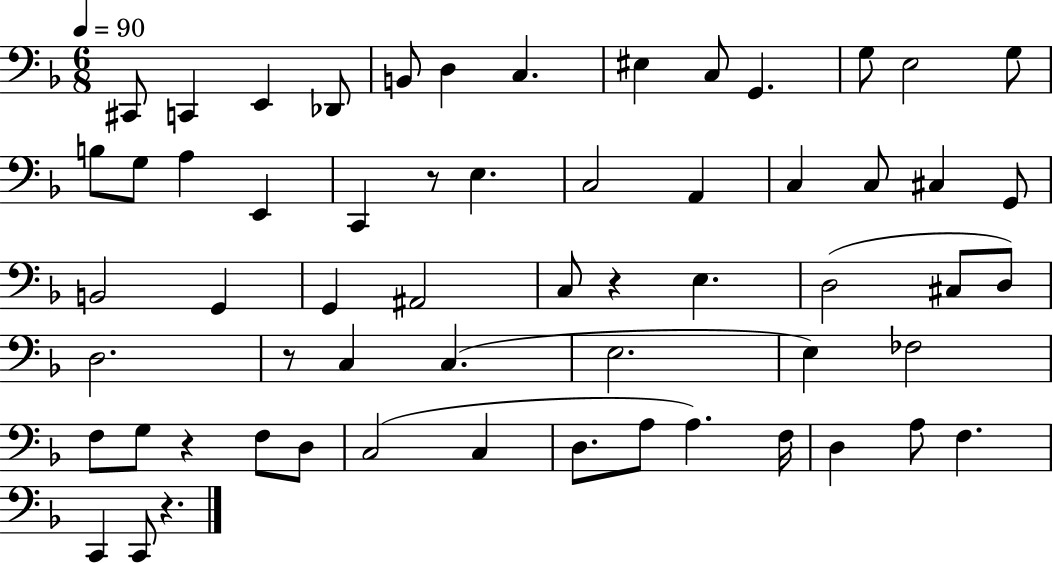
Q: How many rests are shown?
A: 5